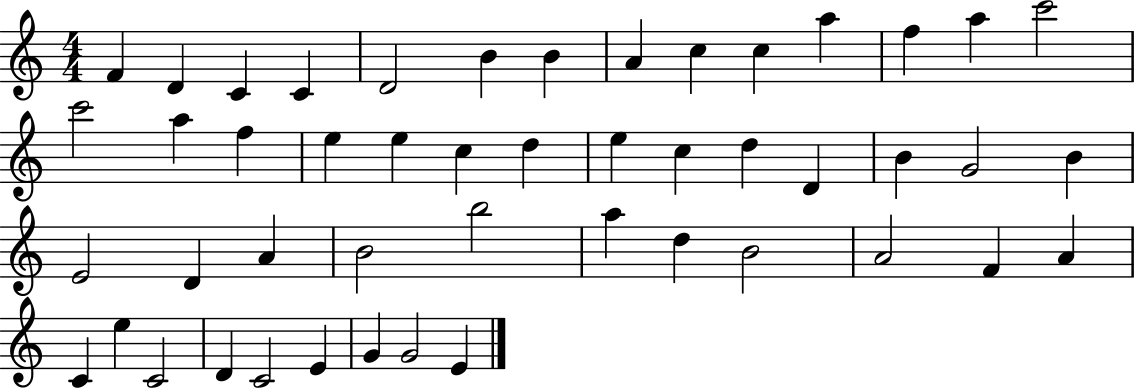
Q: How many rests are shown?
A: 0